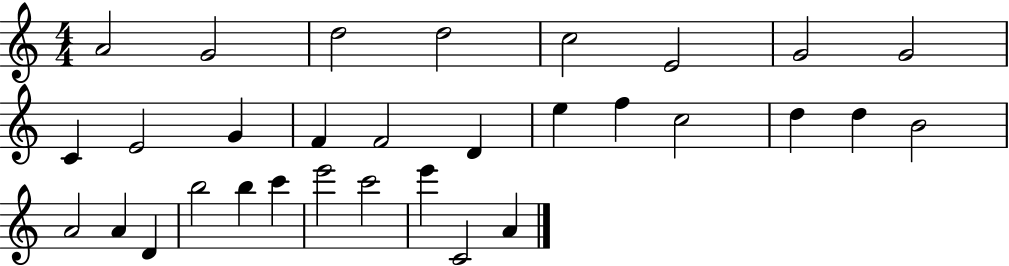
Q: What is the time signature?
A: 4/4